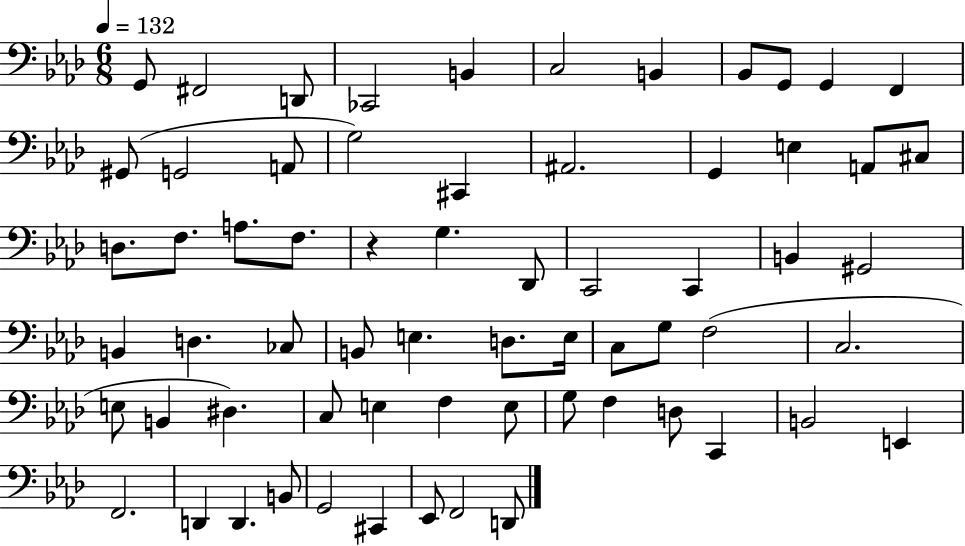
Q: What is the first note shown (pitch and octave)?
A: G2